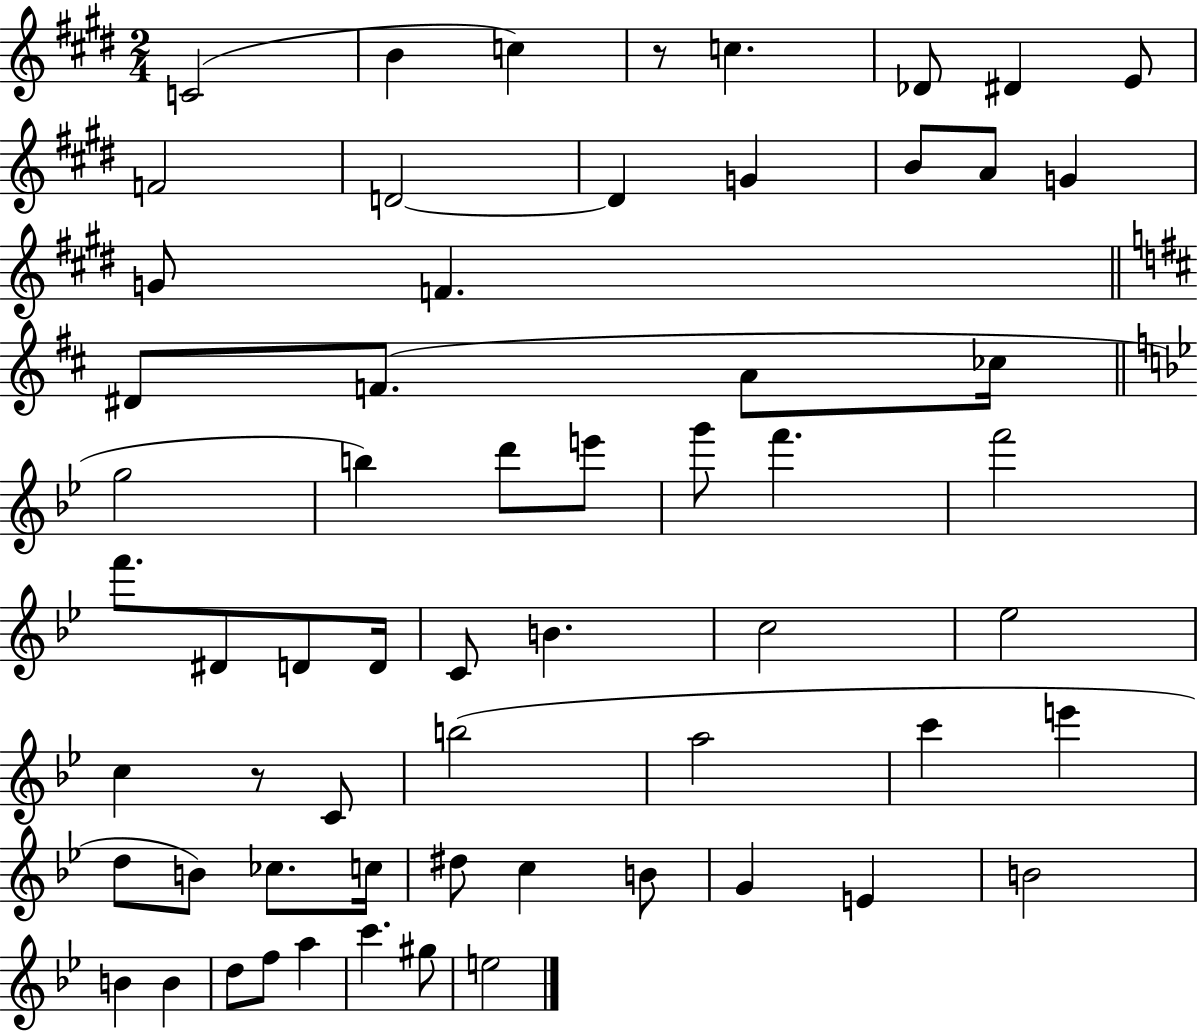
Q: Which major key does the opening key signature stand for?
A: E major